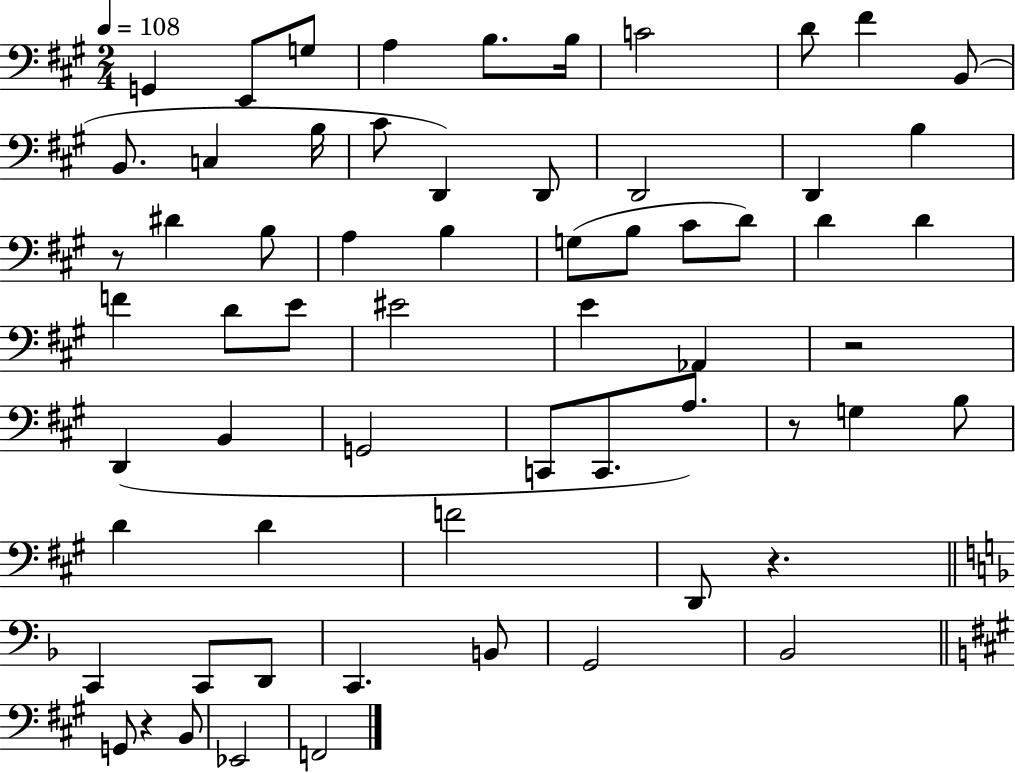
X:1
T:
M:2/4
L:1/8
Q:1/4=108
K:A clef=bass
=G,,2 E,, =G, | A,2 B,3/2 B,/2 | =C4 | D F2 (B,, |
B,,3/2 =C,2 B,/2 | C D,,2) D,, | D,,4 | D,,2 B,2 |
z ^D2 B, | A,2 B,2 | (=G, B, C D) | D2 D2 |
=F2 D E | ^E4 | E2 _A,,2 | z4 |
(D,,2 B,,2 | =G,,4 | =C,, =C,,3/2 A,3/2) | z =G,2 B, |
D2 D2 | =F4 | D,, z3 ||
K:Dm clef=bass
C,,2 C,, D,, | C,,3 =B,, | G,,4 | B,,4 ||
K:A clef=bass
=G,, z2 B,, | _E,,4 | =F,,4 |]